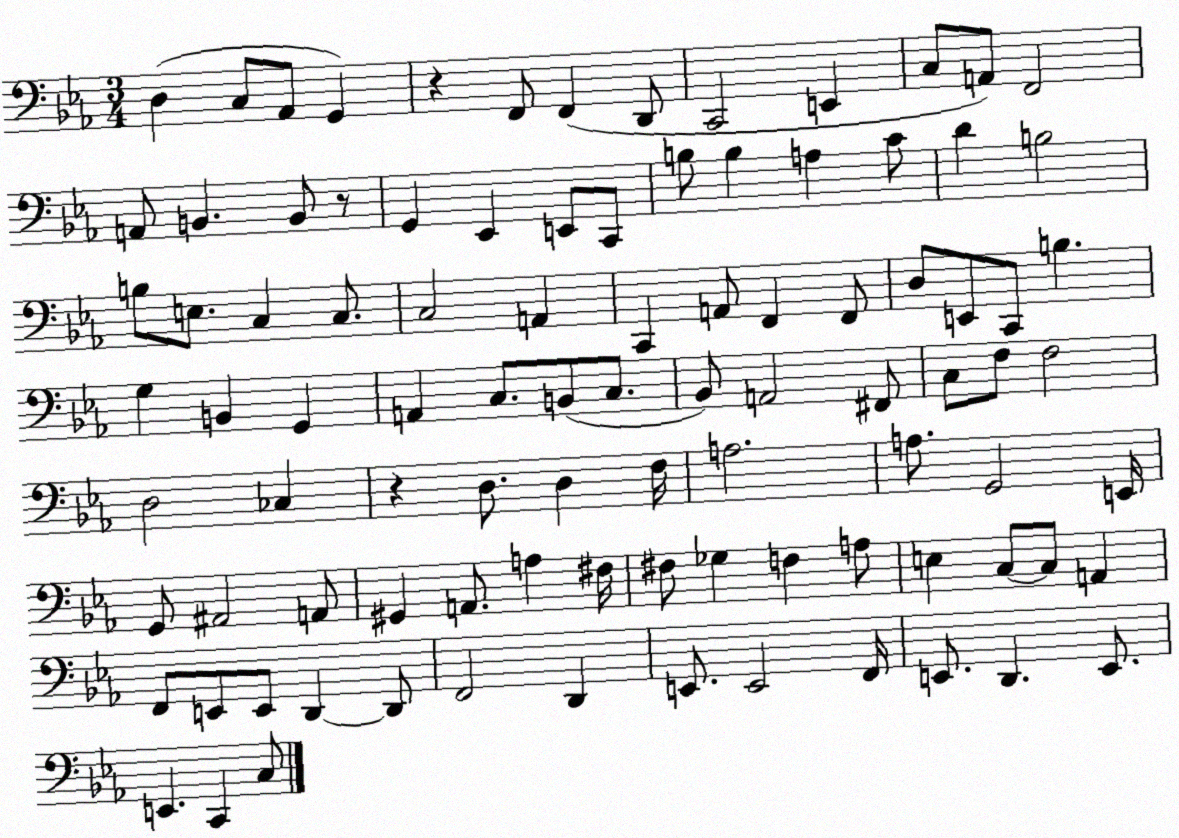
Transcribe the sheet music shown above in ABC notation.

X:1
T:
M:3/4
L:1/8
K:Eb clef=bass
(D,2 C, A,, G,,2) | z2 F,, (F,,2 D,, | C,,4 =E,,2 | C, =A,,) F,,4 |
=A,, =B,,3 =B,, z | G,,2 E,,2 =E,, C,, | =B, =B,2 =A,2 C | D2 =B,4 |
=B, =E,3/2 C,2 C,3/2 | C,4 =A,,2 | C,,2 =A,, F,,2 F,, | D, =E,, C,, =B,3 |
G,2 =B,,2 G,,2 | =A,,2 C,3/2 (=B,, C,3/2 | B,,) =A,,4 ^F,, | C, F, F,4 |
D,4 _C,2 | z2 D,3/2 D,2 F,/2 | =A,6 | =A,3/2 G,,4 =E,,/2 |
G,, ^A,,4 =A,, | ^G,,2 =A,,3/2 =A,2 ^F,/2 | ^F, _G,2 =F,2 =A, | =E,2 C,- C, =A,,2 |
F,, =E,, =E,, D,,2- D,, | F,,4 D,,2 | =E,,3/2 =E,,4 F,,/2 | =E,,3/2 D,,3 =E,,3/2 |
=E,,3 C,,2 C, |]